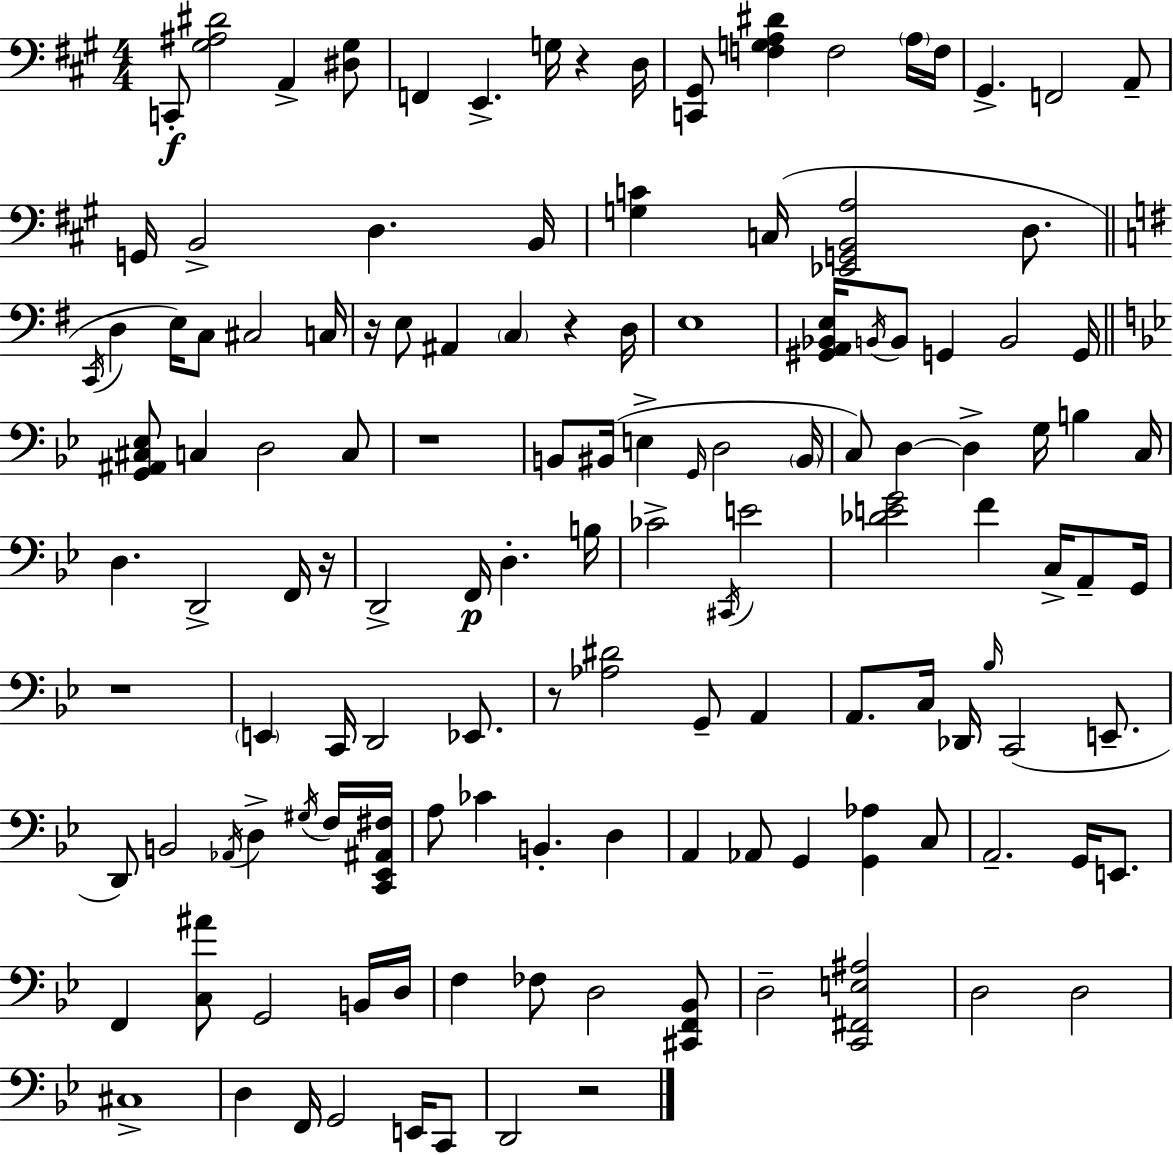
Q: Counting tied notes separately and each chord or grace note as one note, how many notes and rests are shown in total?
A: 132